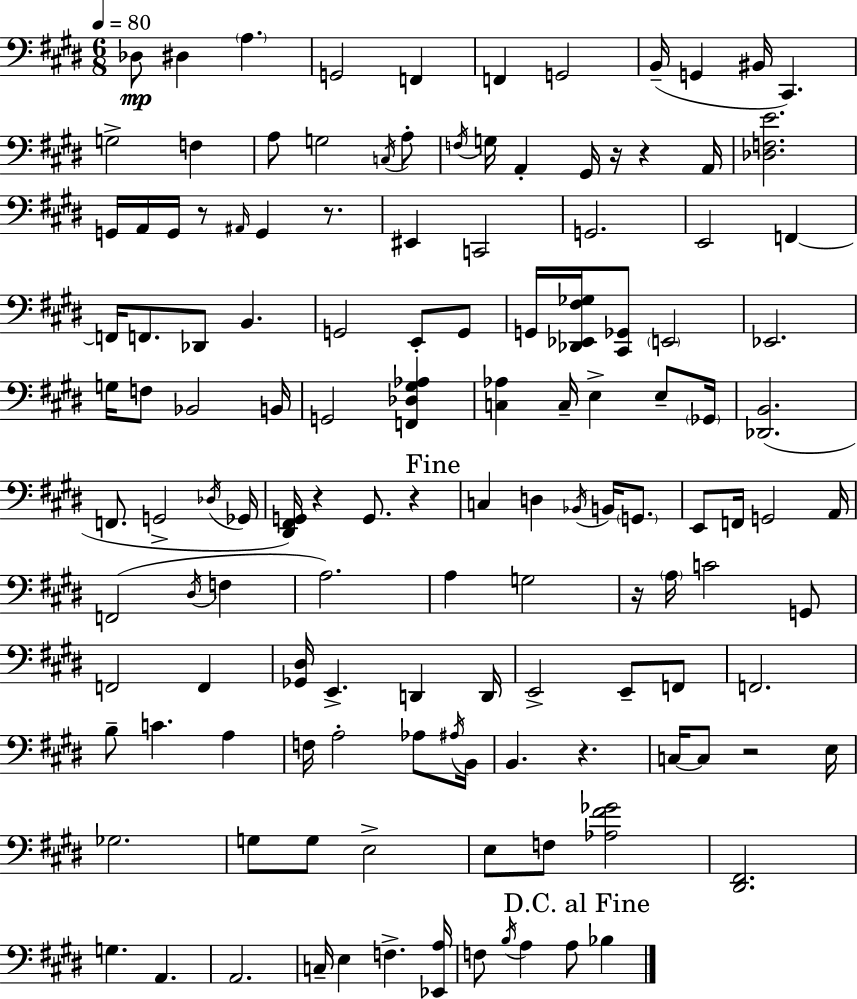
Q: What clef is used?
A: bass